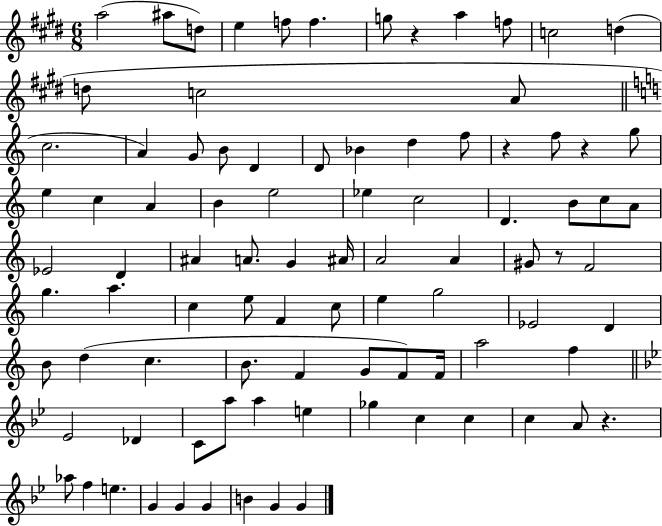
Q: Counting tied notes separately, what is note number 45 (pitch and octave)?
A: G#4